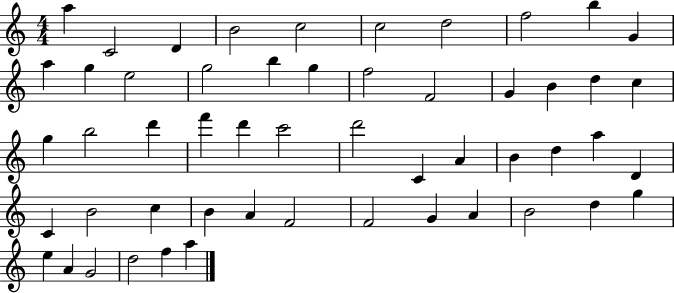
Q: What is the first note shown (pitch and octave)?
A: A5